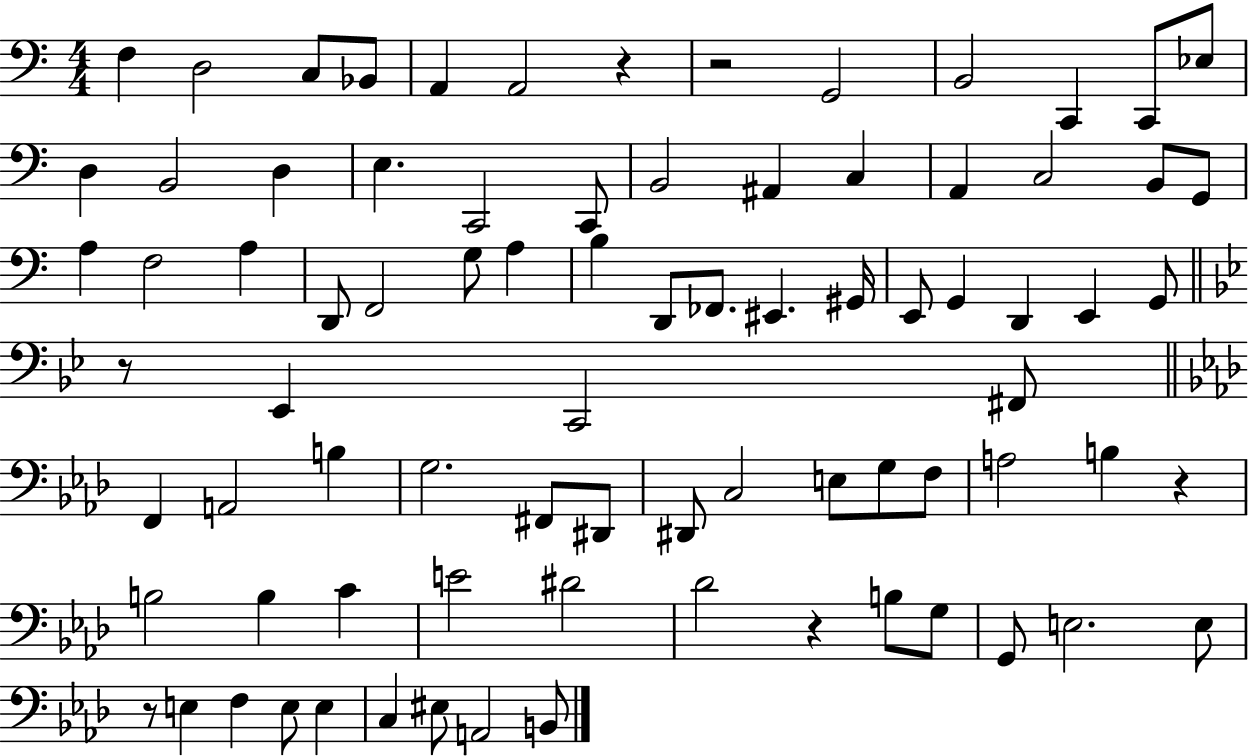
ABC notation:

X:1
T:
M:4/4
L:1/8
K:C clef=bass
F,2 D,4 C, _B,, | A,,2 A,,4 z2 | z4 G,,4 | B,,4 C,,2 C,, _E, |
D,2 B,,4 D,2 | E,3 C,,4 C,, | B,,4 ^A,,2 C,2 | A,,2 C,4 B,, G,, |
A,2 F,4 A,2 | D,, F,,4 G, A,2 | B,2 D,, _F,,3/2 ^E,,3 ^G,,/2 | E,, G,,2 D,,2 E,,2 G,, ||
K:Gm clef=bass
z E,,2 C,,4 ^F,, ||
K:Ab clef=bass
F,,2 =A,,4 =B,2 | G,6 ^F,, ^D,, | ^D,, C,4 =E, G, F, | =A,4 =B,2 z2 |
=B,4 =B,2 C2 | =E4 ^D4 | D4 z2 =B, G, | G,, =E,6 =E, |
z =E,2 F,2 =E, =E,2 | C,2 ^E, =A,,4 =B,, |]